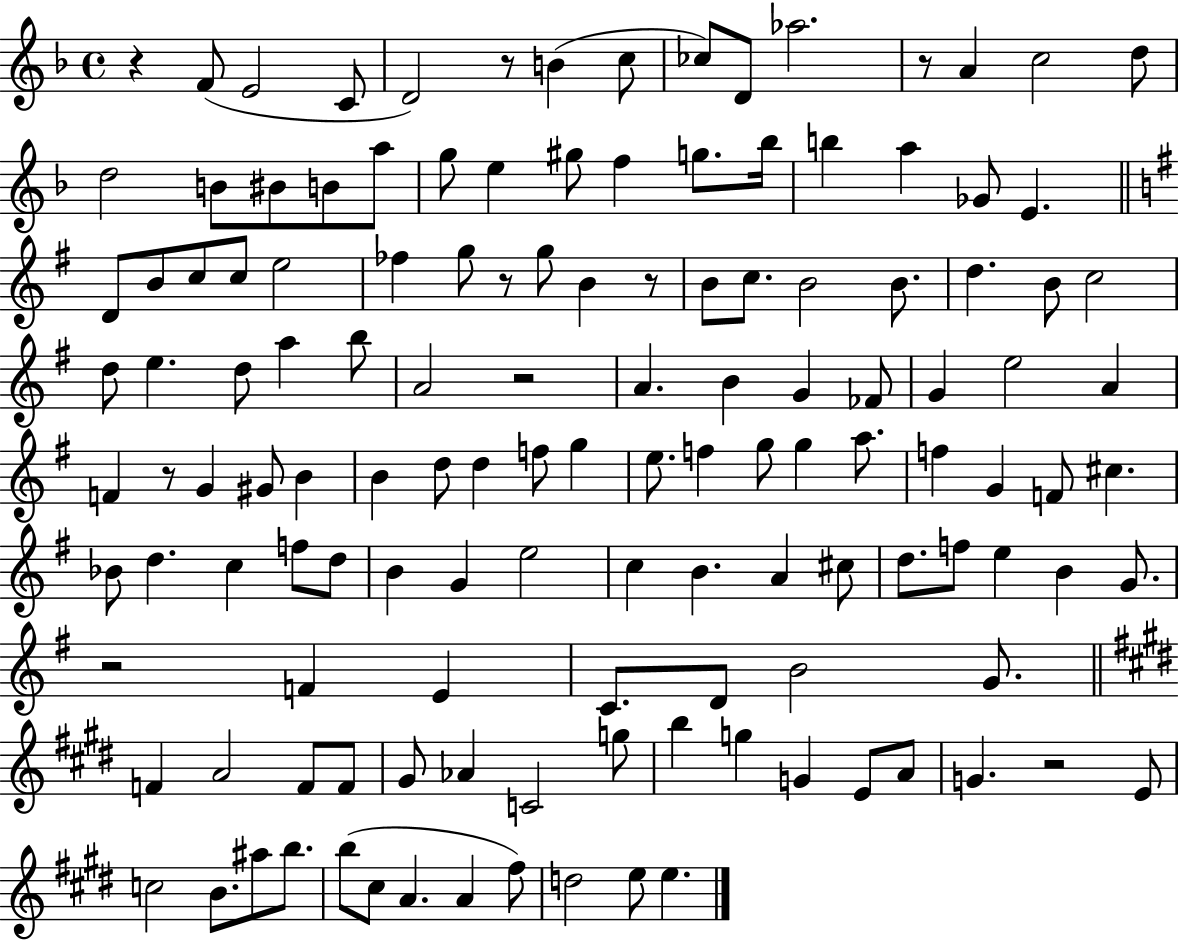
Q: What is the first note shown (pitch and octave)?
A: F4